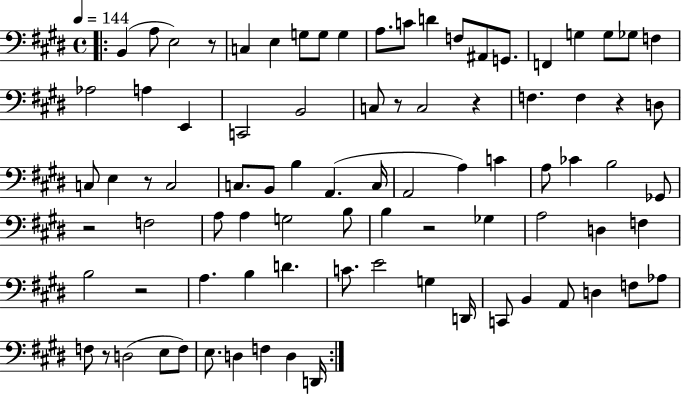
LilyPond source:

{
  \clef bass
  \time 4/4
  \defaultTimeSignature
  \key e \major
  \tempo 4 = 144
  \repeat volta 2 { \bar ".|:" b,4( a8 e2) r8 | c4 e4 g8 g8 g4 | a8. c'8 d'4 f8 ais,8 g,8. | f,4 g4 g8 ges8 f4 | \break aes2 a4 e,4 | c,2 b,2 | c8 r8 c2 r4 | f4. f4 r4 d8 | \break c8 e4 r8 c2 | c8. b,8 b4 a,4.( c16 | a,2 a4) c'4 | a8 ces'4 b2 ges,8 | \break r2 f2 | a8 a4 g2 b8 | b4 r2 ges4 | a2 d4 f4 | \break b2 r2 | a4. b4 d'4. | c'8. e'2 g4 d,16 | c,8 b,4 a,8 d4 f8 aes8 | \break f8 r8 d2( e8 f8) | e8. d4 f4 d4 d,16 | }
}